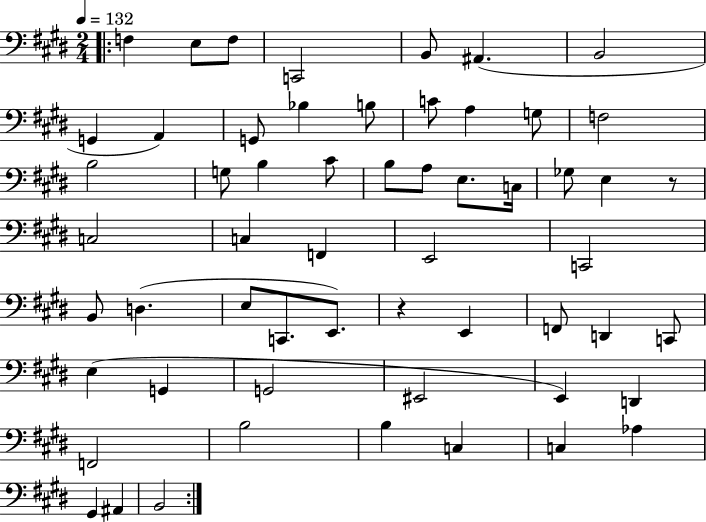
F3/q E3/e F3/e C2/h B2/e A#2/q. B2/h G2/q A2/q G2/e Bb3/q B3/e C4/e A3/q G3/e F3/h B3/h G3/e B3/q C#4/e B3/e A3/e E3/e. C3/s Gb3/e E3/q R/e C3/h C3/q F2/q E2/h C2/h B2/e D3/q. E3/e C2/e. E2/e. R/q E2/q F2/e D2/q C2/e E3/q G2/q G2/h E#2/h E2/q D2/q F2/h B3/h B3/q C3/q C3/q Ab3/q G#2/q A#2/q B2/h